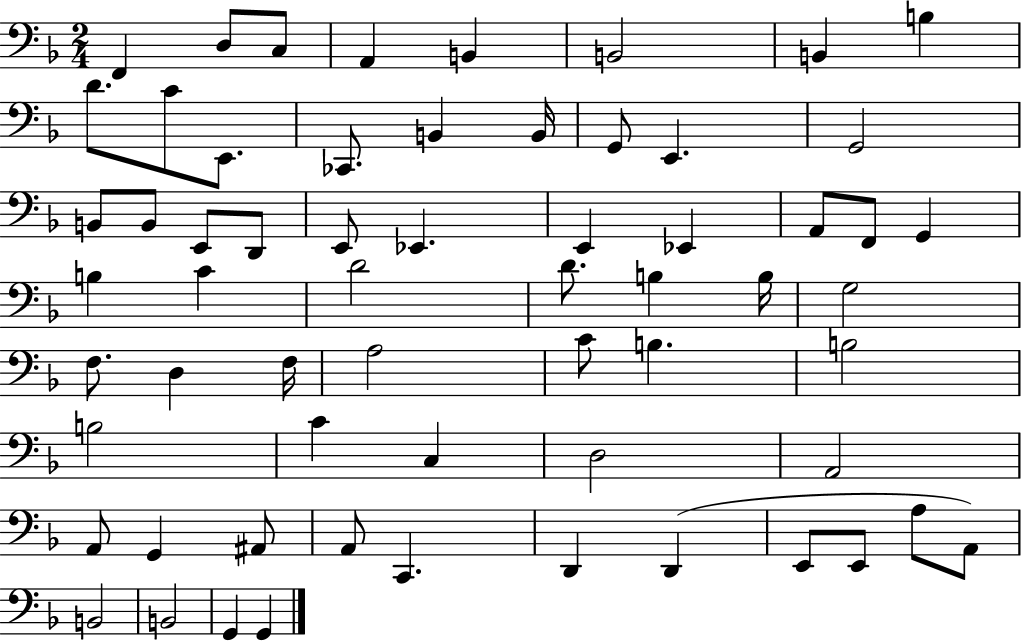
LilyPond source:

{
  \clef bass
  \numericTimeSignature
  \time 2/4
  \key f \major
  f,4 d8 c8 | a,4 b,4 | b,2 | b,4 b4 | \break d'8. c'8 e,8. | ces,8. b,4 b,16 | g,8 e,4. | g,2 | \break b,8 b,8 e,8 d,8 | e,8 ees,4. | e,4 ees,4 | a,8 f,8 g,4 | \break b4 c'4 | d'2 | d'8. b4 b16 | g2 | \break f8. d4 f16 | a2 | c'8 b4. | b2 | \break b2 | c'4 c4 | d2 | a,2 | \break a,8 g,4 ais,8 | a,8 c,4. | d,4 d,4( | e,8 e,8 a8 a,8) | \break b,2 | b,2 | g,4 g,4 | \bar "|."
}